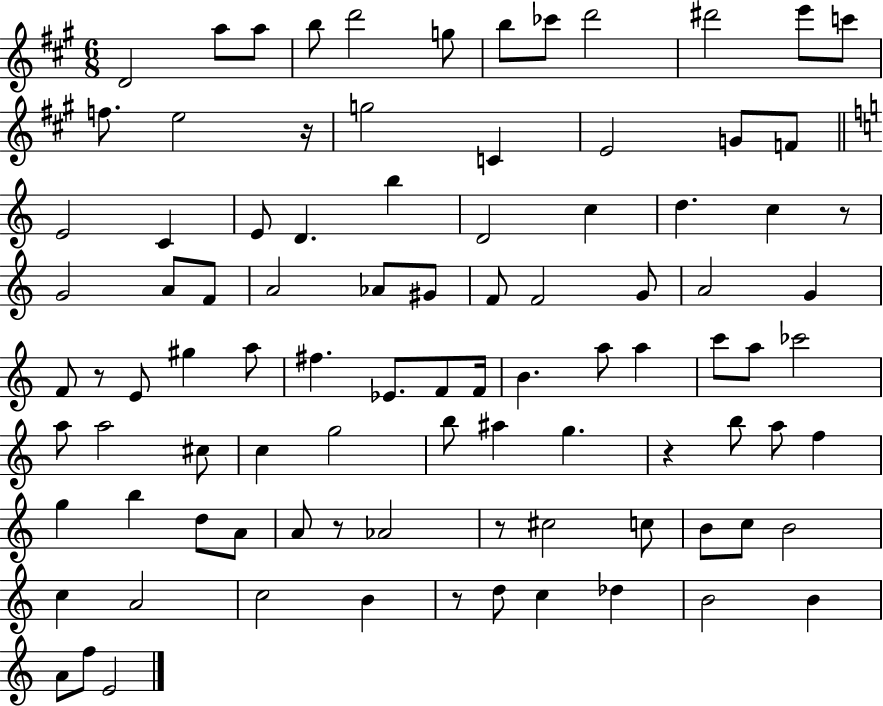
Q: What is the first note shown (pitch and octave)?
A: D4